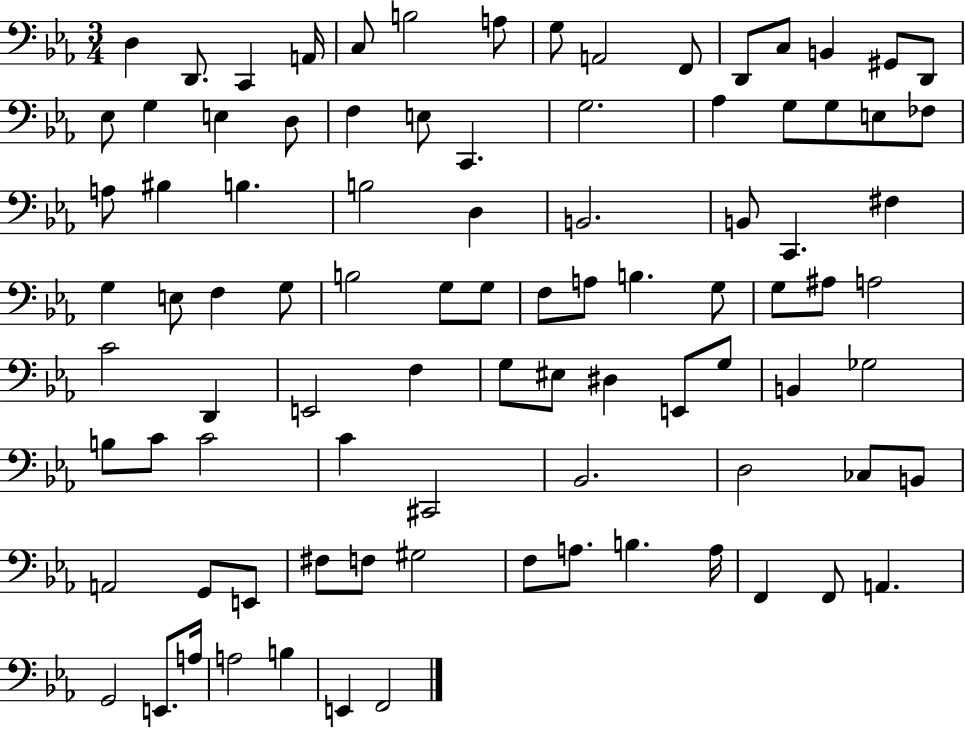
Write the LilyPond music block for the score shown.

{
  \clef bass
  \numericTimeSignature
  \time 3/4
  \key ees \major
  d4 d,8. c,4 a,16 | c8 b2 a8 | g8 a,2 f,8 | d,8 c8 b,4 gis,8 d,8 | \break ees8 g4 e4 d8 | f4 e8 c,4. | g2. | aes4 g8 g8 e8 fes8 | \break a8 bis4 b4. | b2 d4 | b,2. | b,8 c,4. fis4 | \break g4 e8 f4 g8 | b2 g8 g8 | f8 a8 b4. g8 | g8 ais8 a2 | \break c'2 d,4 | e,2 f4 | g8 eis8 dis4 e,8 g8 | b,4 ges2 | \break b8 c'8 c'2 | c'4 cis,2 | bes,2. | d2 ces8 b,8 | \break a,2 g,8 e,8 | fis8 f8 gis2 | f8 a8. b4. a16 | f,4 f,8 a,4. | \break g,2 e,8. a16 | a2 b4 | e,4 f,2 | \bar "|."
}